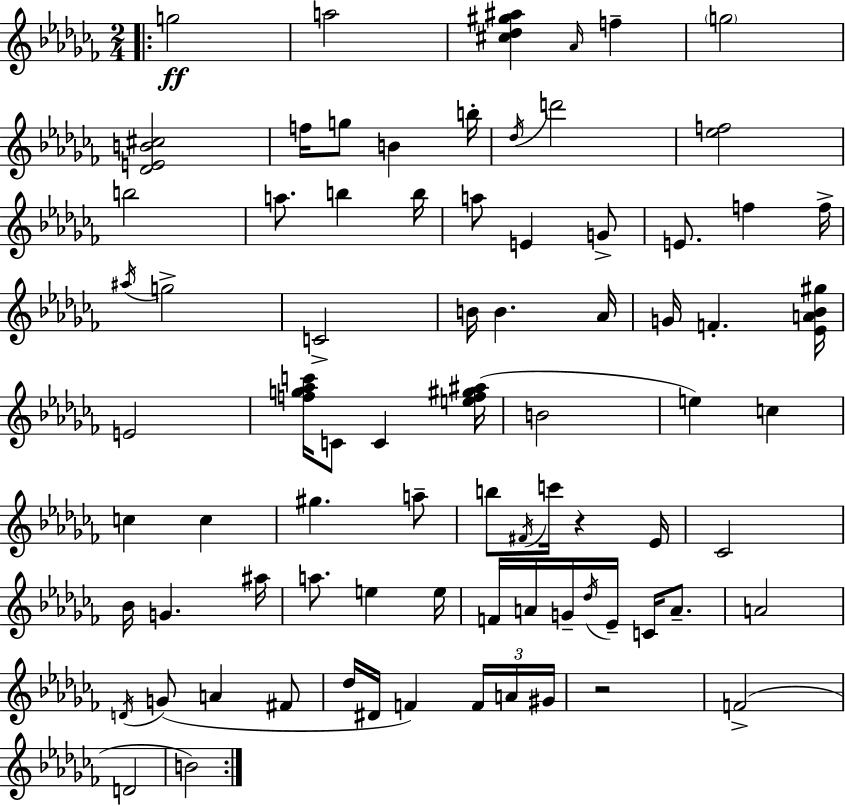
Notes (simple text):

G5/h A5/h [C#5,Db5,G#5,A#5]/q {Ab4/s} F5/q G5/h [Db4,E4,B4,C#5]/h F5/s G5/e B4/q B5/s {Db5/s} D6/h [Eb5,F5]/h B5/h A5/e. B5/q B5/s A5/e E4/q G4/e E4/e. F5/q F5/s {A#5/s} G5/h C4/h B4/s B4/q. Ab4/s G4/s F4/q. [Eb4,A4,Bb4,G#5]/s E4/h [F5,G5,Ab5,C6]/s C4/e C4/q [E5,F5,G#5,A#5]/s B4/h E5/q C5/q C5/q C5/q G#5/q. A5/e B5/e {F#4/s} C6/s R/q Eb4/s Cb4/h Bb4/s G4/q. A#5/s A5/e. E5/q E5/s F4/s A4/s G4/s {Db5/s} Eb4/s C4/s A4/e. A4/h {D4/s} G4/e A4/q F#4/e Db5/s D#4/s F4/q 3(F4/s A4/s G#4/s) R/h F4/h D4/h B4/h